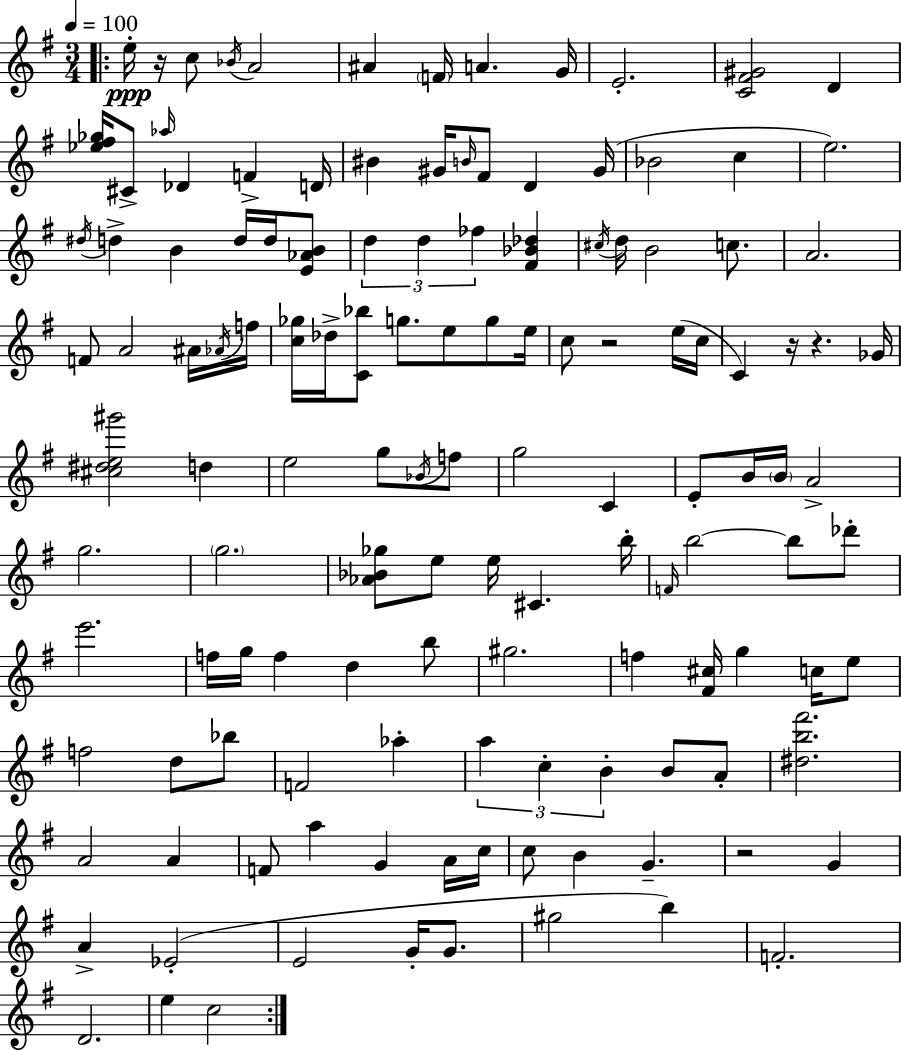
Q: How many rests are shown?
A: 5